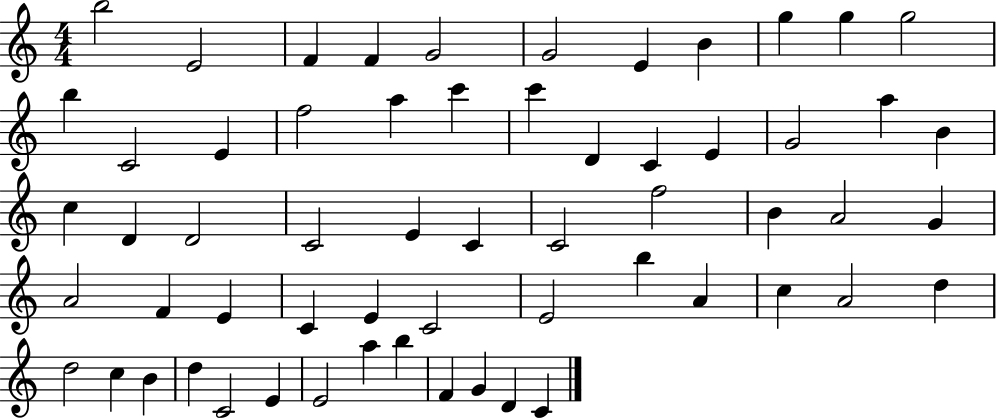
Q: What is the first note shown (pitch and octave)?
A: B5